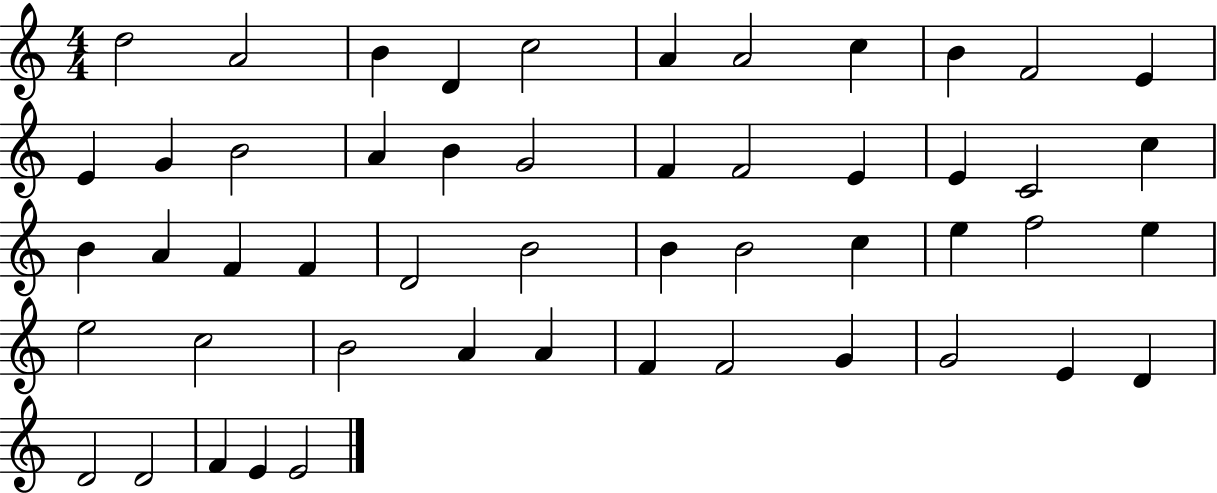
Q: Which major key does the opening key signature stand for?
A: C major